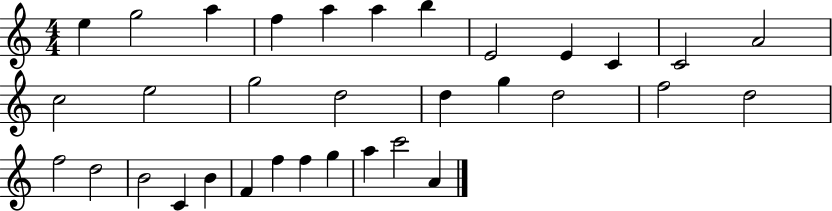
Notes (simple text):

E5/q G5/h A5/q F5/q A5/q A5/q B5/q E4/h E4/q C4/q C4/h A4/h C5/h E5/h G5/h D5/h D5/q G5/q D5/h F5/h D5/h F5/h D5/h B4/h C4/q B4/q F4/q F5/q F5/q G5/q A5/q C6/h A4/q